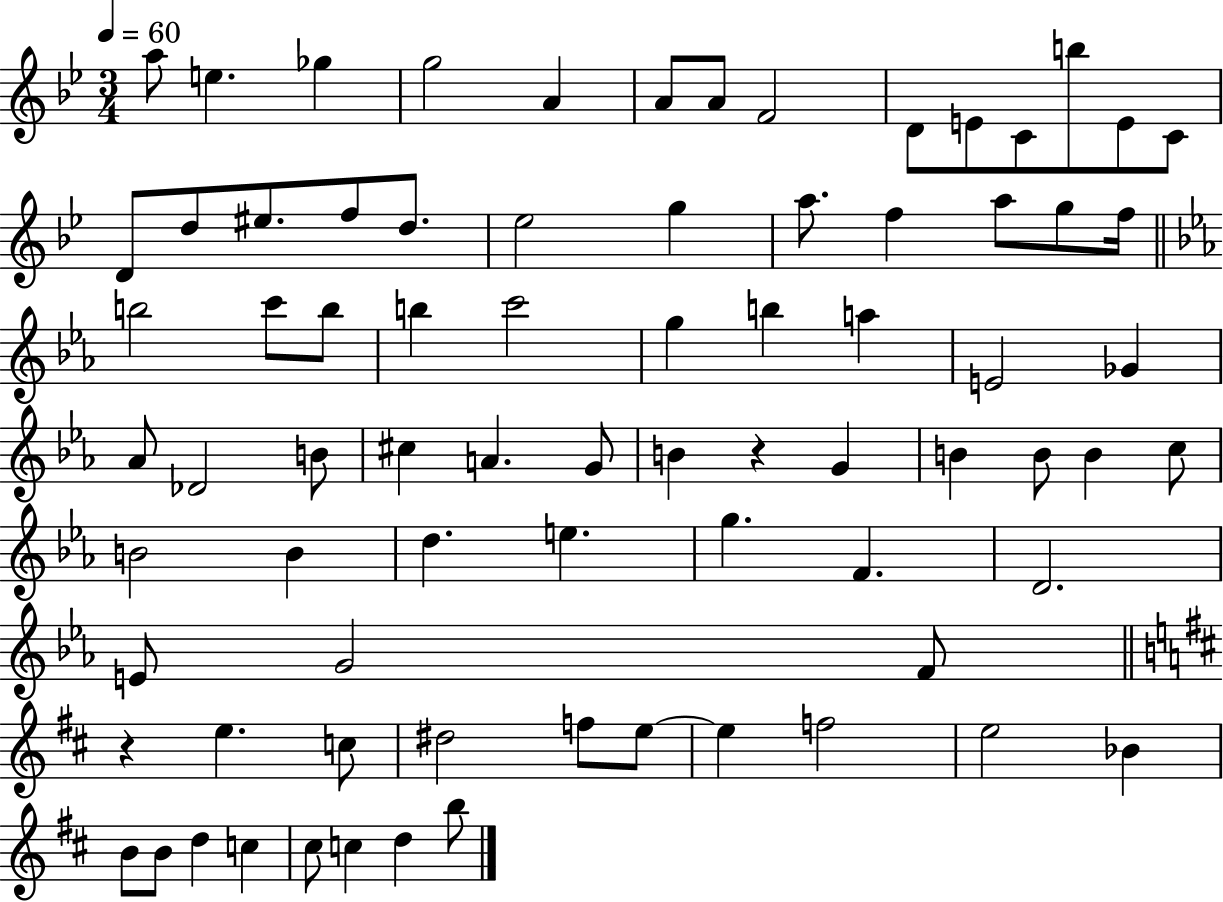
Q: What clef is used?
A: treble